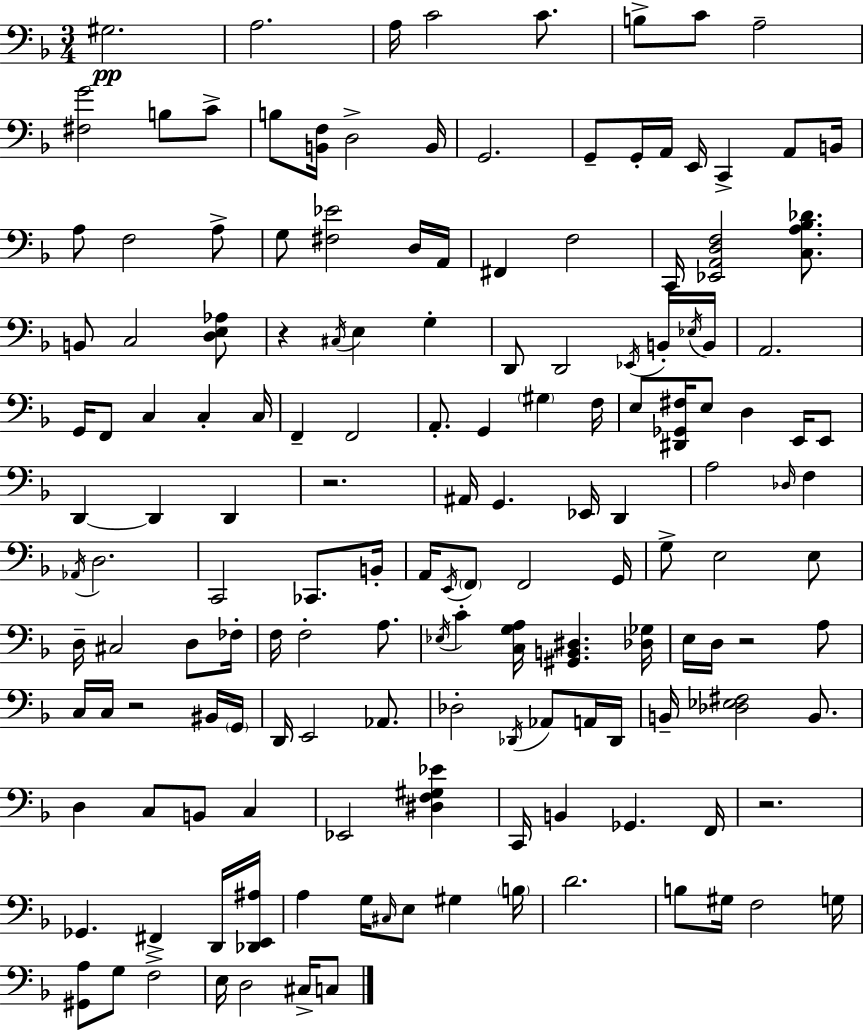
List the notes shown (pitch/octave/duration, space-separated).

G#3/h. A3/h. A3/s C4/h C4/e. B3/e C4/e A3/h [F#3,G4]/h B3/e C4/e B3/e [B2,F3]/s D3/h B2/s G2/h. G2/e G2/s A2/s E2/s C2/q A2/e B2/s A3/e F3/h A3/e G3/e [F#3,Eb4]/h D3/s A2/s F#2/q F3/h C2/s [Eb2,A2,D3,F3]/h [C3,A3,Bb3,Db4]/e. B2/e C3/h [D3,E3,Ab3]/e R/q {C#3/s} E3/q G3/q D2/e D2/h {Eb2/s} B2/s {Eb3/s} B2/s A2/h. G2/s F2/e C3/q C3/q C3/s F2/q F2/h A2/e. G2/q G#3/q F3/s E3/e [D#2,Gb2,F#3]/s E3/e D3/q E2/s E2/e D2/q D2/q D2/q R/h. A#2/s G2/q. Eb2/s D2/q A3/h {Db3/s} F3/q {Ab2/s} D3/h. C2/h Cb2/e. B2/s A2/s {E2/s} F2/e F2/h G2/s G3/e E3/h E3/e D3/s C#3/h D3/e Fb3/s F3/s F3/h A3/e. {Eb3/s} C4/q [C3,G3,A3]/s [G#2,B2,D#3]/q. [Db3,Gb3]/s E3/s D3/s R/h A3/e C3/s C3/s R/h B#2/s G2/s D2/s E2/h Ab2/e. Db3/h {Db2/s} Ab2/e A2/s Db2/s B2/s [Db3,Eb3,F#3]/h B2/e. D3/q C3/e B2/e C3/q Eb2/h [D#3,F3,G#3,Eb4]/q C2/s B2/q Gb2/q. F2/s R/h. Gb2/q. F#2/q D2/s [Db2,E2,A#3]/s A3/q G3/s {C#3/s} E3/e G#3/q B3/s D4/h. B3/e G#3/s F3/h G3/s [G#2,A3]/e G3/e F3/h E3/s D3/h C#3/s C3/e